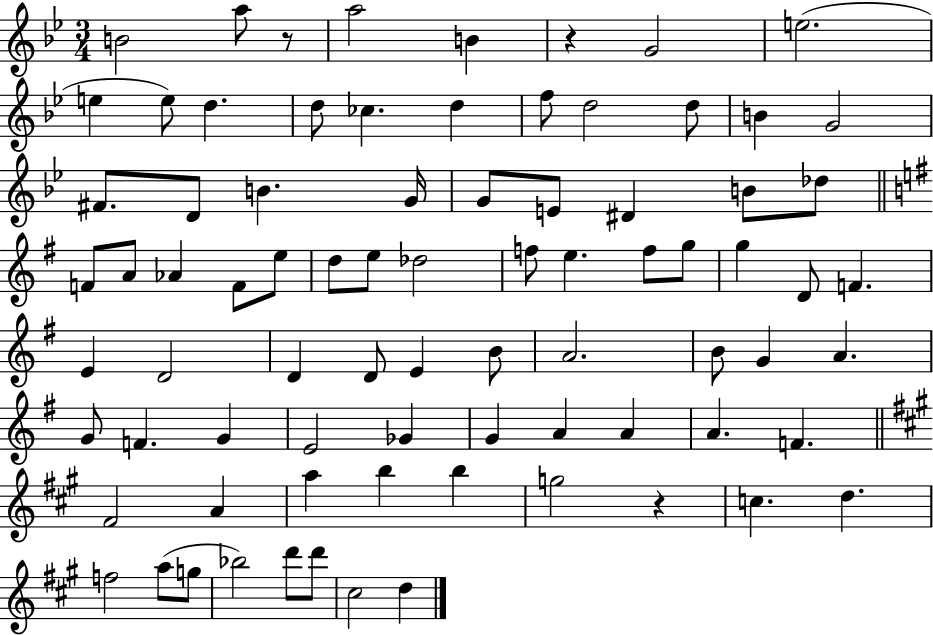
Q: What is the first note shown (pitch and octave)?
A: B4